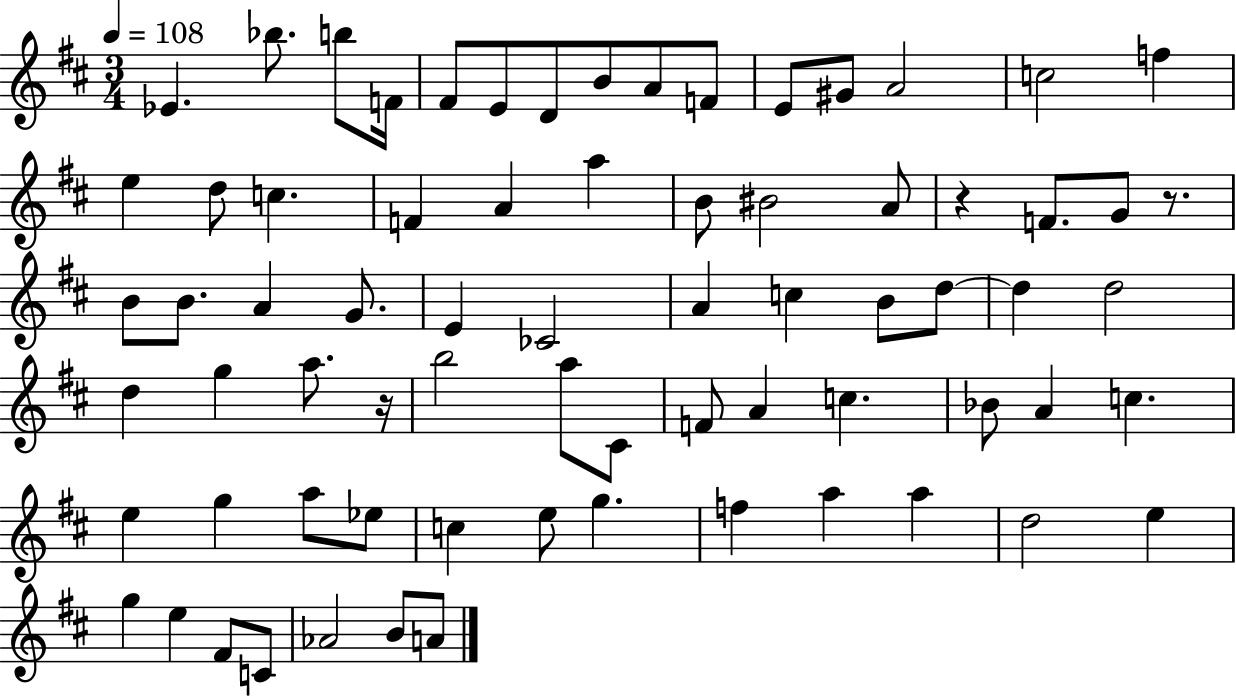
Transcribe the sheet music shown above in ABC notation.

X:1
T:
M:3/4
L:1/8
Q:1/4=108
K:D
_E3 _b3/2 =b =F/2 | F E D B A =F | E ^G A4 | =c4 =f2 |
e2 d =c3 | =F2 A2 a2 | B ^B4 A | z2 =F3/2 G z3/2 |
B B3/2 A2 G3/2 | E2 _C4 | A2 =c2 B d- | d2 d4 |
d2 g2 a3/2 z/2 | b4 a C | =F A2 =c3 | _B A2 =c3 |
e2 g2 a _e | =c2 e g3 | =f2 a2 a2 | d4 e2 |
g2 e2 F =C | _A4 B =A |]